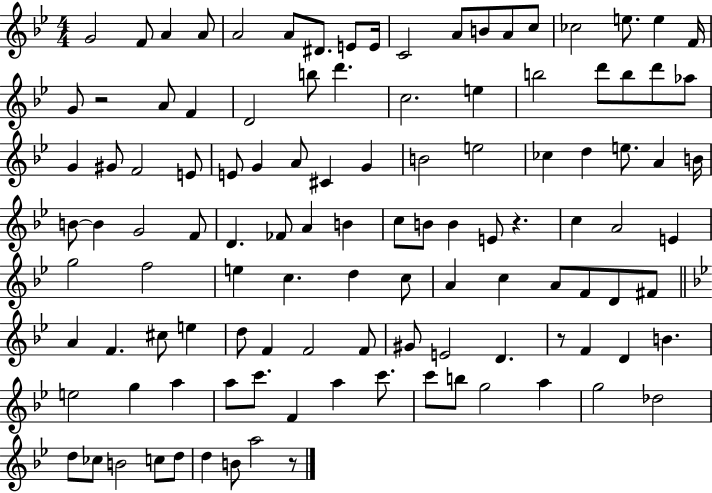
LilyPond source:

{
  \clef treble
  \numericTimeSignature
  \time 4/4
  \key bes \major
  g'2 f'8 a'4 a'8 | a'2 a'8 dis'8. e'8 e'16 | c'2 a'8 b'8 a'8 c''8 | ces''2 e''8. e''4 f'16 | \break g'8 r2 a'8 f'4 | d'2 b''8 d'''4. | c''2. e''4 | b''2 d'''8 b''8 d'''8 aes''8 | \break g'4 gis'8 f'2 e'8 | e'8 g'4 a'8 cis'4 g'4 | b'2 e''2 | ces''4 d''4 e''8. a'4 b'16 | \break b'8~ b'4 g'2 f'8 | d'4. fes'8 a'4 b'4 | c''8 b'8 b'4 e'8 r4. | c''4 a'2 e'4 | \break g''2 f''2 | e''4 c''4. d''4 c''8 | a'4 c''4 a'8 f'8 d'8 fis'8 | \bar "||" \break \key g \minor a'4 f'4. cis''8 e''4 | d''8 f'4 f'2 f'8 | gis'8 e'2 d'4. | r8 f'4 d'4 b'4. | \break e''2 g''4 a''4 | a''8 c'''8. f'4 a''4 c'''8. | c'''8 b''8 g''2 a''4 | g''2 des''2 | \break d''8 ces''8 b'2 c''8 d''8 | d''4 b'8 a''2 r8 | \bar "|."
}